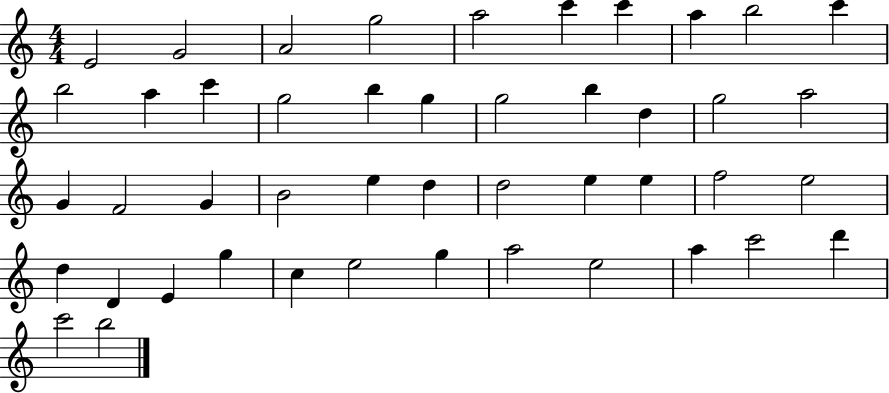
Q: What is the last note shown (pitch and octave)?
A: B5